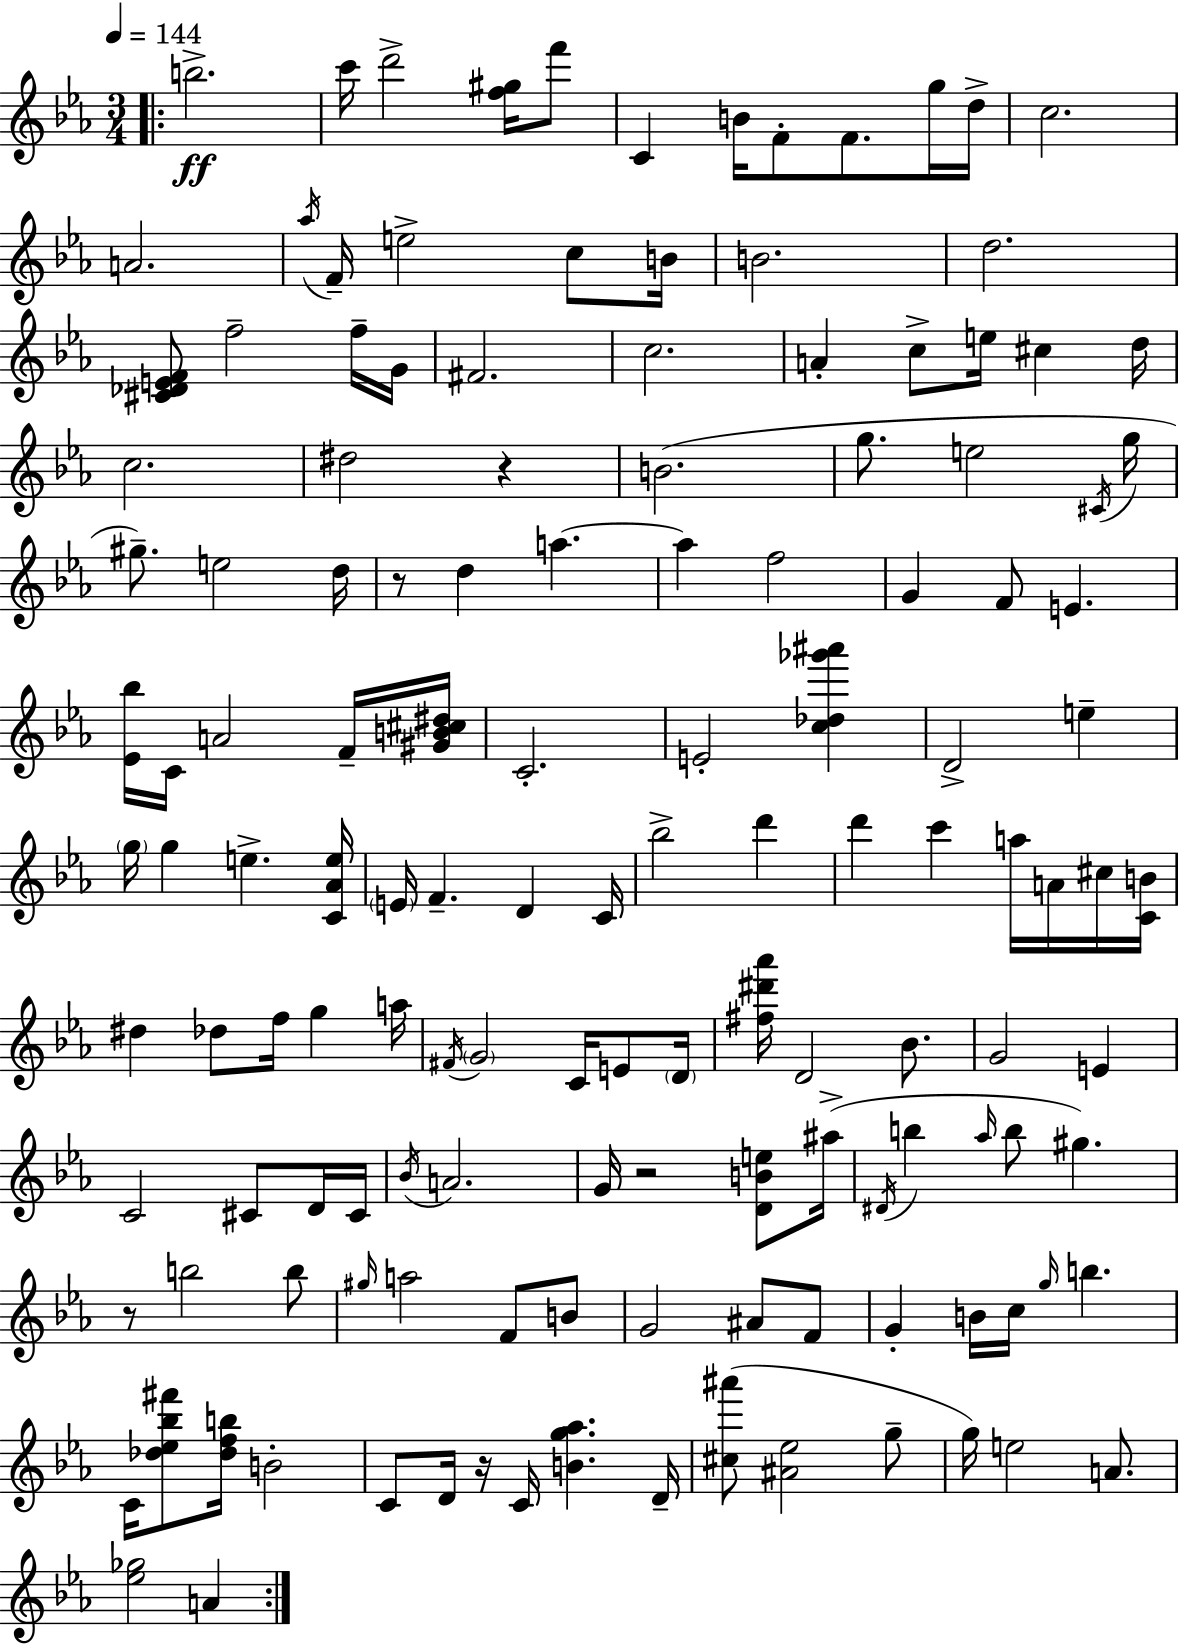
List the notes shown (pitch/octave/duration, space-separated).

B5/h. C6/s D6/h [F5,G#5]/s F6/e C4/q B4/s F4/e F4/e. G5/s D5/s C5/h. A4/h. {Ab5/s} F4/s E5/h C5/e B4/s B4/h. D5/h. [C#4,Db4,E4,F4]/e F5/h F5/s G4/s F#4/h. C5/h. A4/q C5/e E5/s C#5/q D5/s C5/h. D#5/h R/q B4/h. G5/e. E5/h {C#4/s} G5/s G#5/e. E5/h D5/s R/e D5/q A5/q. A5/q F5/h G4/q F4/e E4/q. [Eb4,Bb5]/s C4/s A4/h F4/s [G#4,B4,C#5,D#5]/s C4/h. E4/h [C5,Db5,Gb6,A#6]/q D4/h E5/q G5/s G5/q E5/q. [C4,Ab4,E5]/s E4/s F4/q. D4/q C4/s Bb5/h D6/q D6/q C6/q A5/s A4/s C#5/s [C4,B4]/s D#5/q Db5/e F5/s G5/q A5/s {F#4/s} G4/h C4/s E4/e D4/s [F#5,D#6,Ab6]/s D4/h Bb4/e. G4/h E4/q C4/h C#4/e D4/s C#4/s {Bb4/s} A4/h. G4/s R/h [D4,B4,E5]/e A#5/s {D#4/s} B5/q {Ab5/s} B5/e G#5/q. R/e B5/h B5/e {G#5/s} A5/h F4/e B4/e G4/h A#4/e F4/e G4/q B4/s C5/s {G5/s} B5/q. C4/s [Db5,Eb5,Bb5,F#6]/e [Db5,F5,B5]/s B4/h C4/e D4/s R/s C4/s [B4,G5,Ab5]/q. D4/s [C#5,A#6]/e [A#4,Eb5]/h G5/e G5/s E5/h A4/e. [Eb5,Gb5]/h A4/q